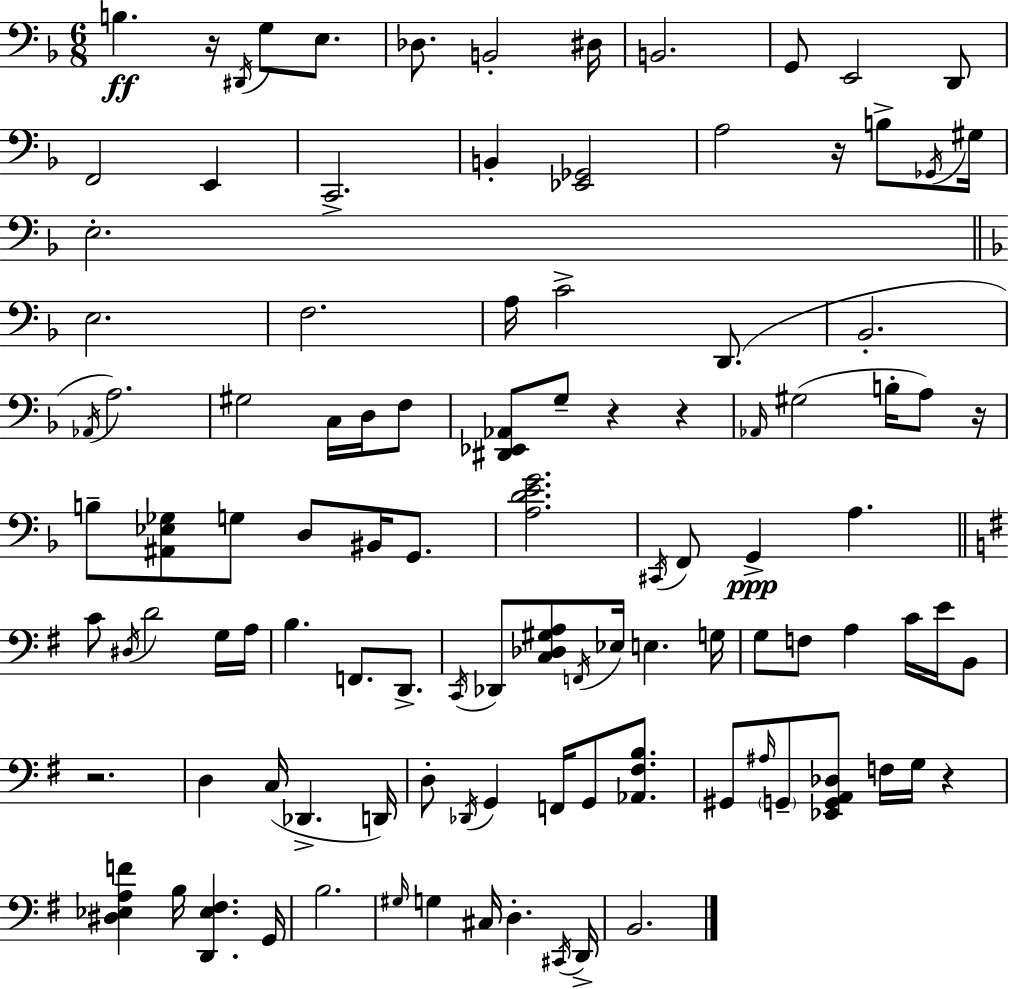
{
  \clef bass
  \numericTimeSignature
  \time 6/8
  \key f \major
  b4.\ff r16 \acciaccatura { dis,16 } g8 e8. | des8. b,2-. dis16 | b,2. | g,8 e,2 d,8 | \break f,2 e,4 | c,2.-> | b,4-. <ees, ges,>2 | a2 r16 b8-> \acciaccatura { ges,16 } gis16 | \break e2.-. | \bar "||" \break \key d \minor e2. | f2. | a16 c'2-> d,8.( | bes,2.-. | \break \acciaccatura { aes,16 }) a2. | gis2 c16 d16 f8 | <dis, ees, aes,>8 g8-- r4 r4 | \grace { aes,16 }( gis2 b16-. a8) r16 | \break b8-- <ais, ees ges>8 g8 d8 bis,16 g,8. | <a d' e' g'>2. | \acciaccatura { cis,16 } f,8 g,4->\ppp a4. | \bar "||" \break \key e \minor c'8 \acciaccatura { dis16 } d'2 g16 a16 | b4. f,8. d,8.-> | \acciaccatura { c,16 } des,8 <c des gis a>8 \acciaccatura { f,16 } ees16 e4. g16 | g8 f8 a4 c'16 e'16 b,8 | \break r2. | d4 c16( des,4.-> d,16) | d8-. \acciaccatura { des,16 } g,4 f,16 g,8 <aes, fis b>8. | gis,8 \grace { ais16 } \parenthesize g,8-- <ees, g, a, des>8 f16 g16 r4 | \break <dis ees a f'>4 b16 <d, ees fis>4. g,16 | b2. | \grace { gis16 } g4 cis16 d4.-. \acciaccatura { cis,16 } d,16-> | b,2. | \break \bar "|."
}